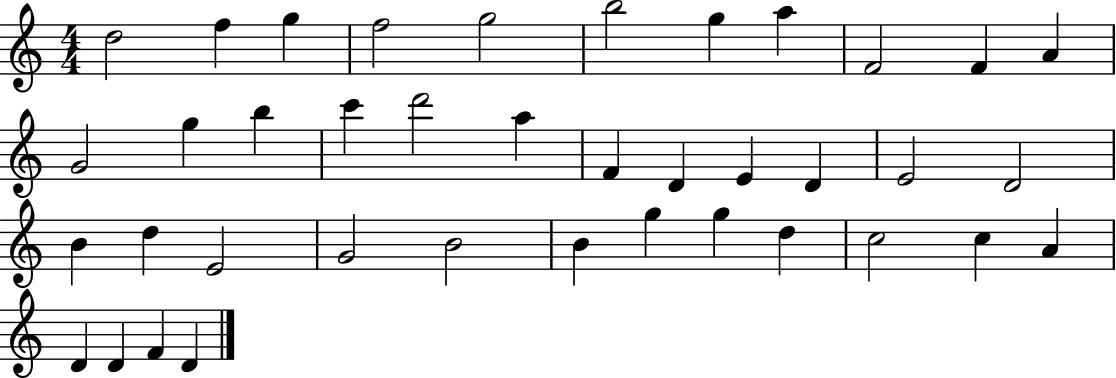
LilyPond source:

{
  \clef treble
  \numericTimeSignature
  \time 4/4
  \key c \major
  d''2 f''4 g''4 | f''2 g''2 | b''2 g''4 a''4 | f'2 f'4 a'4 | \break g'2 g''4 b''4 | c'''4 d'''2 a''4 | f'4 d'4 e'4 d'4 | e'2 d'2 | \break b'4 d''4 e'2 | g'2 b'2 | b'4 g''4 g''4 d''4 | c''2 c''4 a'4 | \break d'4 d'4 f'4 d'4 | \bar "|."
}